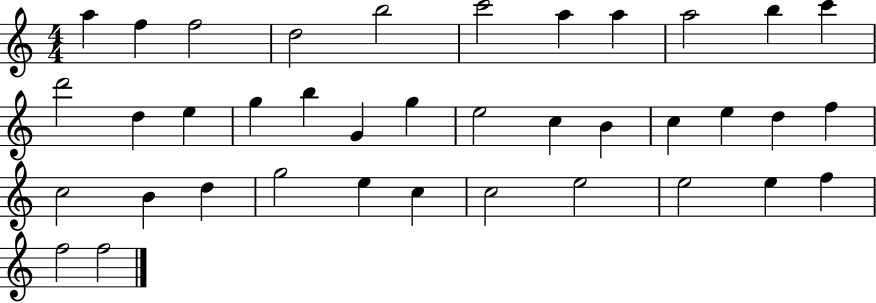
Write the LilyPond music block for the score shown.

{
  \clef treble
  \numericTimeSignature
  \time 4/4
  \key c \major
  a''4 f''4 f''2 | d''2 b''2 | c'''2 a''4 a''4 | a''2 b''4 c'''4 | \break d'''2 d''4 e''4 | g''4 b''4 g'4 g''4 | e''2 c''4 b'4 | c''4 e''4 d''4 f''4 | \break c''2 b'4 d''4 | g''2 e''4 c''4 | c''2 e''2 | e''2 e''4 f''4 | \break f''2 f''2 | \bar "|."
}